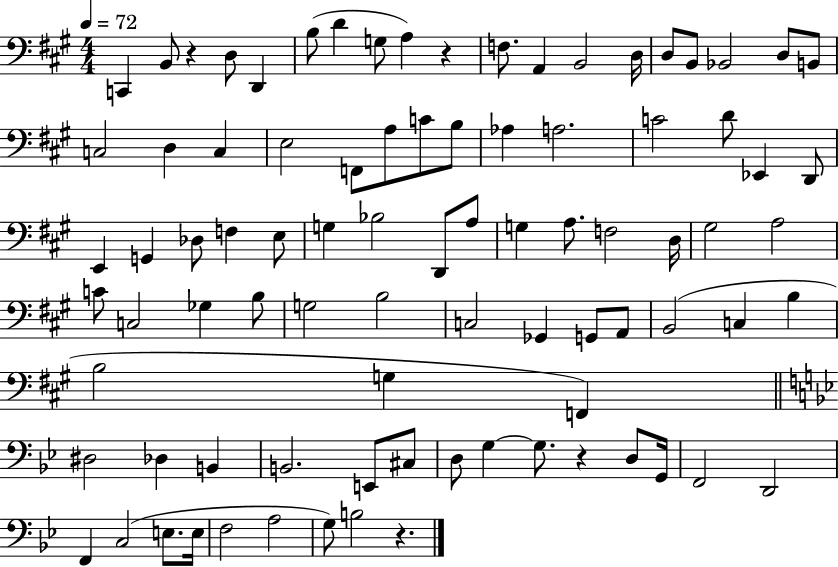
{
  \clef bass
  \numericTimeSignature
  \time 4/4
  \key a \major
  \tempo 4 = 72
  c,4 b,8 r4 d8 d,4 | b8( d'4 g8 a4) r4 | f8. a,4 b,2 d16 | d8 b,8 bes,2 d8 b,8 | \break c2 d4 c4 | e2 f,8 a8 c'8 b8 | aes4 a2. | c'2 d'8 ees,4 d,8 | \break e,4 g,4 des8 f4 e8 | g4 bes2 d,8 a8 | g4 a8. f2 d16 | gis2 a2 | \break c'8 c2 ges4 b8 | g2 b2 | c2 ges,4 g,8 a,8 | b,2( c4 b4 | \break b2 g4 f,4) | \bar "||" \break \key bes \major dis2 des4 b,4 | b,2. e,8 cis8 | d8 g4~ g8. r4 d8 g,16 | f,2 d,2 | \break f,4 c2( e8. e16 | f2 a2 | g8) b2 r4. | \bar "|."
}